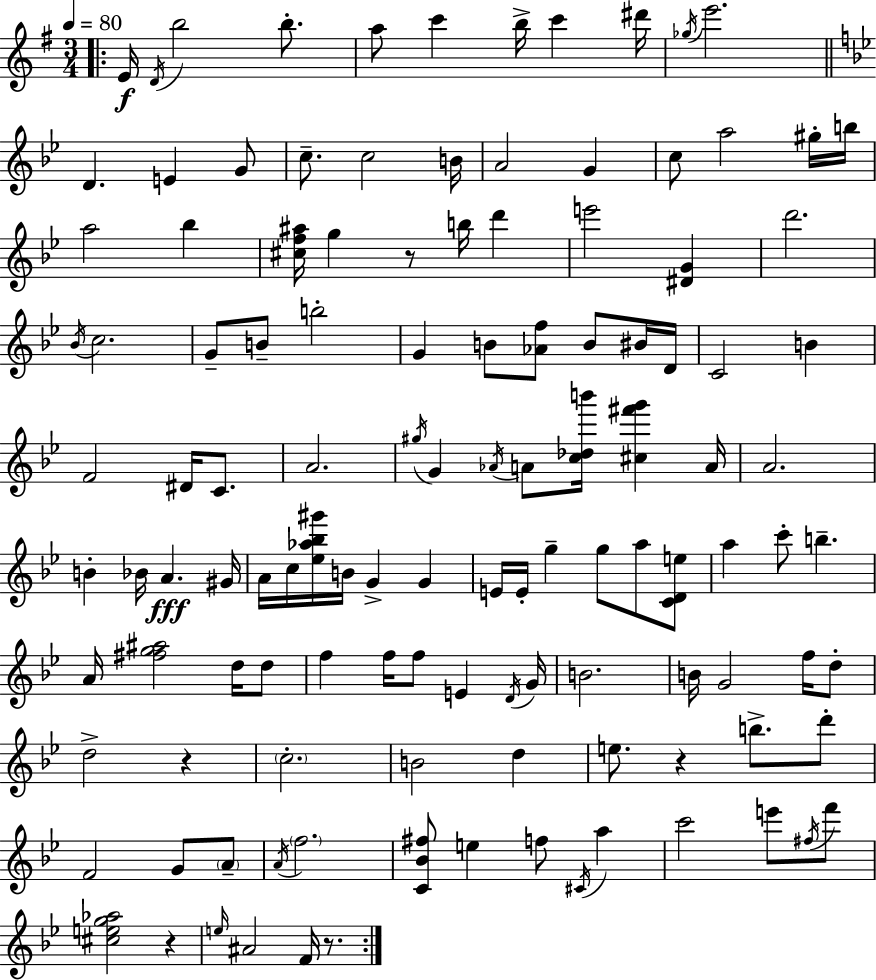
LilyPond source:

{
  \clef treble
  \numericTimeSignature
  \time 3/4
  \key e \minor
  \tempo 4 = 80
  \repeat volta 2 { \bar ".|:" e'16\f \acciaccatura { d'16 } b''2 b''8.-. | a''8 c'''4 b''16-> c'''4 dis'''16 | \acciaccatura { ges''16 } e'''2. | \bar "||" \break \key bes \major d'4. e'4 g'8 | c''8.-- c''2 b'16 | a'2 g'4 | c''8 a''2 gis''16-. b''16 | \break a''2 bes''4 | <cis'' f'' ais''>16 g''4 r8 b''16 d'''4 | e'''2 <dis' g'>4 | d'''2. | \break \acciaccatura { bes'16 } c''2. | g'8-- b'8-- b''2-. | g'4 b'8 <aes' f''>8 b'8 bis'16 d'16 | c'2 b'4 | \break f'2 dis'16 c'8. | a'2. | \acciaccatura { gis''16 } g'4 \acciaccatura { aes'16 } a'8 <c'' des'' b'''>16 <cis'' fis''' g'''>4 a'16 | a'2. | \break b'4-. bes'16 a'4.\fff gis'16 | a'16 c''16 <ees'' aes'' bes'' gis'''>16 b'16 g'4-> g'4 | e'16 e'16-. g''4-- g''8 a''8 <c' d' e''>8 | a''4 c'''8-. b''4.-- | \break a'16 <fis'' g'' ais''>2 d''16 d''8 | f''4 f''16 f''8 e'4 \acciaccatura { d'16 } g'16 | b'2. | b'16 g'2 f''16 d''8-. | \break d''2-> r4 | \parenthesize c''2.-. | b'2 d''4 | e''8. r4 b''8.-> d'''8-. | \break f'2 g'8 \parenthesize a'8-- | \acciaccatura { a'16 } \parenthesize f''2. | <c' bes' fis''>8 e''4 f''8 \acciaccatura { cis'16 } a''4 | c'''2 e'''8 \acciaccatura { fis''16 } f'''8 | \break <cis'' e'' g'' aes''>2 r4 | \grace { e''16 } ais'2 f'16 r8. | }
}